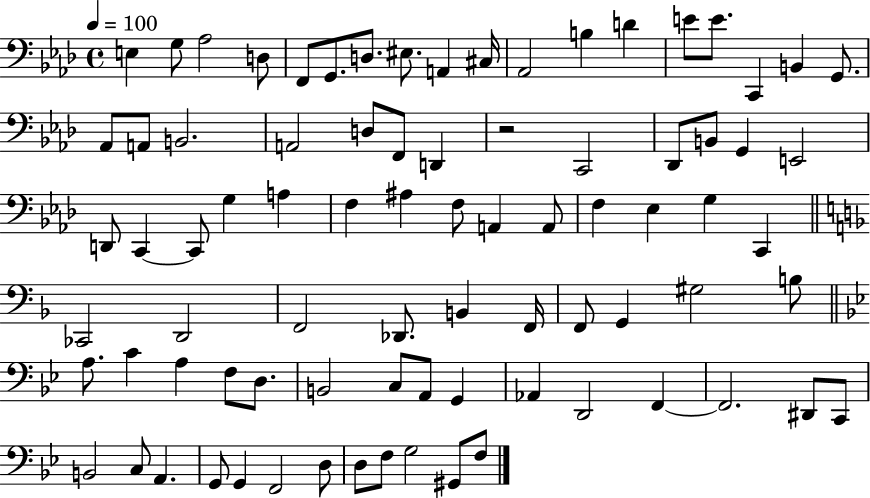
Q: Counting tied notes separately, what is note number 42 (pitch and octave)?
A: Eb3